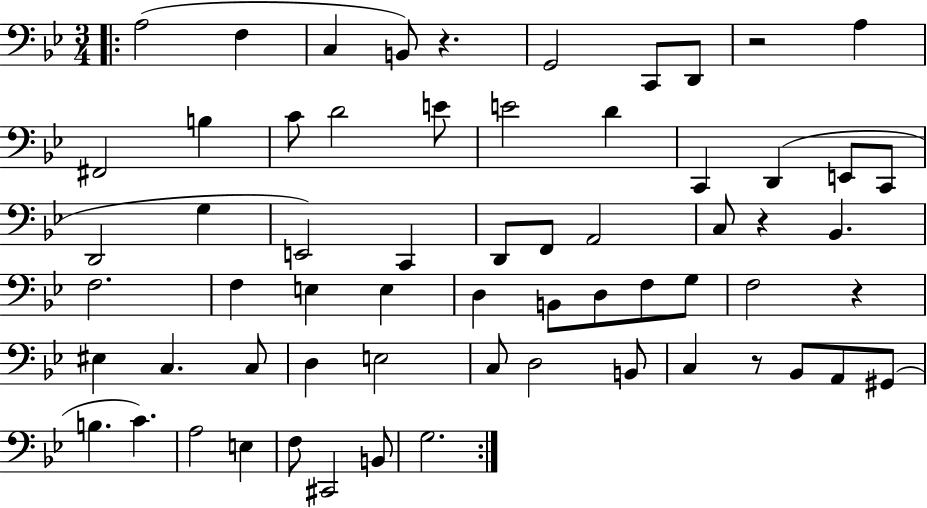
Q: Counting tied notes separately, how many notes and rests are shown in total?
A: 63